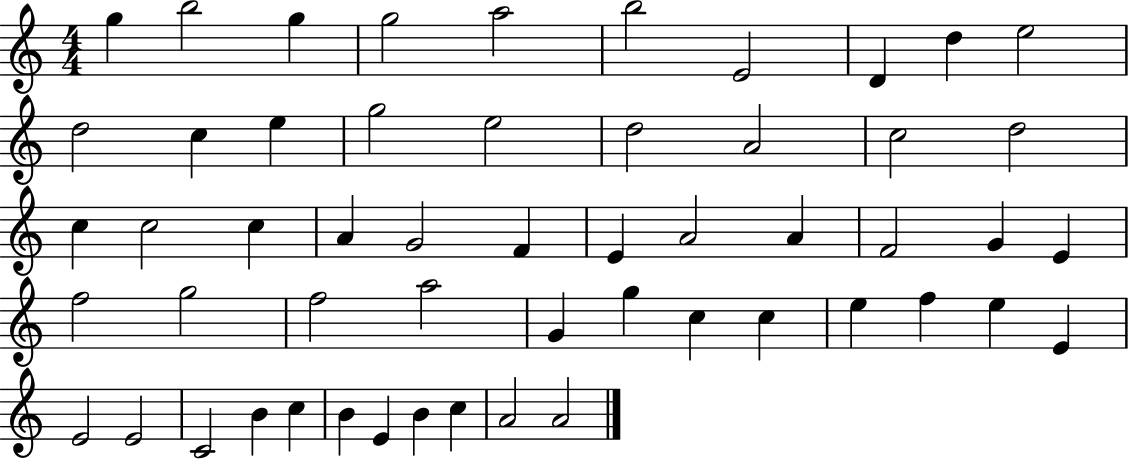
X:1
T:
M:4/4
L:1/8
K:C
g2 b4 g2 | g4 a4 | b4 E4 | D2 d2 e4 |
d4 c2 e2 | g4 e4 | d4 A4 | c4 d4 |
c2 c4 c2 | A2 G4 F2 | E2 A4 A2 | F4 G2 E2 |
f4 g4 | f4 a4 | G2 g2 c2 c2 | e2 f2 e2 E2 |
E4 E4 | C4 B2 c2 | B2 E2 B2 c2 | A4 A4 |]